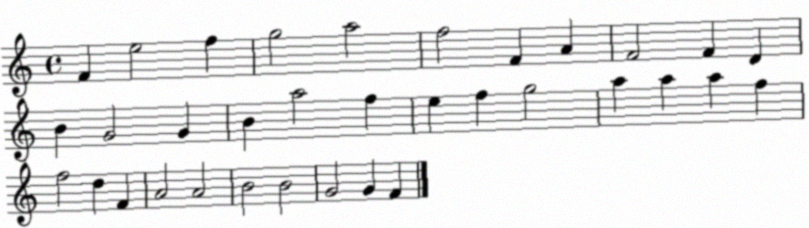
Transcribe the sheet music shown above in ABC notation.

X:1
T:
M:C
L:1/8
K:C
F2 e4 f2 | g4 a4 | f4 F2 A2 | F4 F2 D2 |
B2 G4 G2 | B2 a4 f2 | e2 f2 g4 | a2 a2 a2 f2 |
f4 d2 F2 | A4 A4 | B4 B4 | G4 G2 F2 |]